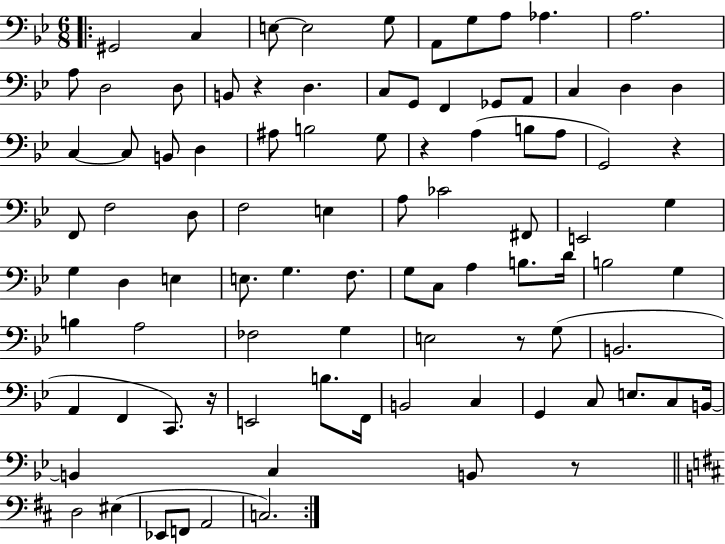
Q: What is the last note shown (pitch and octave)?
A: C3